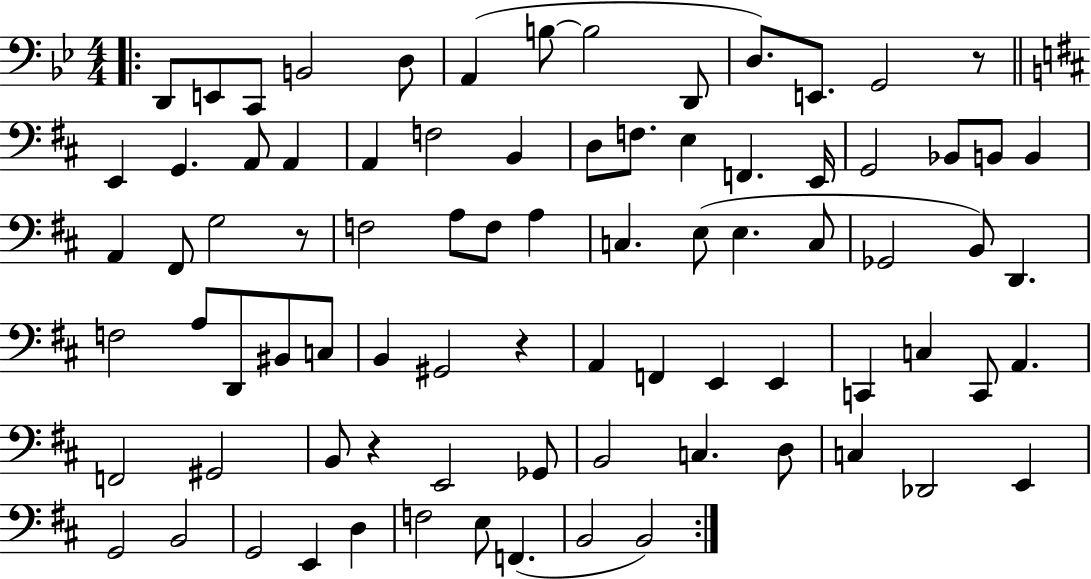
D2/e E2/e C2/e B2/h D3/e A2/q B3/e B3/h D2/e D3/e. E2/e. G2/h R/e E2/q G2/q. A2/e A2/q A2/q F3/h B2/q D3/e F3/e. E3/q F2/q. E2/s G2/h Bb2/e B2/e B2/q A2/q F#2/e G3/h R/e F3/h A3/e F3/e A3/q C3/q. E3/e E3/q. C3/e Gb2/h B2/e D2/q. F3/h A3/e D2/e B#2/e C3/e B2/q G#2/h R/q A2/q F2/q E2/q E2/q C2/q C3/q C2/e A2/q. F2/h G#2/h B2/e R/q E2/h Gb2/e B2/h C3/q. D3/e C3/q Db2/h E2/q G2/h B2/h G2/h E2/q D3/q F3/h E3/e F2/q. B2/h B2/h